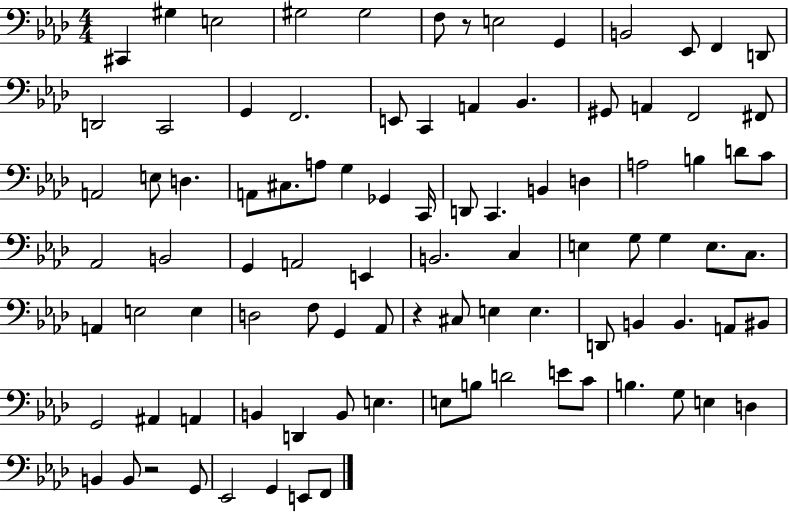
C#2/q G#3/q E3/h G#3/h G#3/h F3/e R/e E3/h G2/q B2/h Eb2/e F2/q D2/e D2/h C2/h G2/q F2/h. E2/e C2/q A2/q Bb2/q. G#2/e A2/q F2/h F#2/e A2/h E3/e D3/q. A2/e C#3/e. A3/e G3/q Gb2/q C2/s D2/e C2/q. B2/q D3/q A3/h B3/q D4/e C4/e Ab2/h B2/h G2/q A2/h E2/q B2/h. C3/q E3/q G3/e G3/q E3/e. C3/e. A2/q E3/h E3/q D3/h F3/e G2/q Ab2/e R/q C#3/e E3/q E3/q. D2/e B2/q B2/q. A2/e B#2/e G2/h A#2/q A2/q B2/q D2/q B2/e E3/q. E3/e B3/e D4/h E4/e C4/e B3/q. G3/e E3/q D3/q B2/q B2/e R/h G2/e Eb2/h G2/q E2/e F2/e